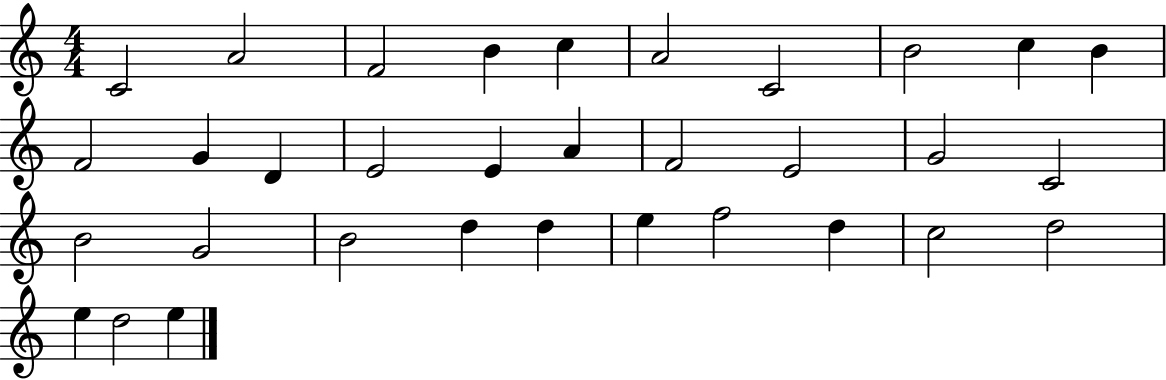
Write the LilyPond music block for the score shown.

{
  \clef treble
  \numericTimeSignature
  \time 4/4
  \key c \major
  c'2 a'2 | f'2 b'4 c''4 | a'2 c'2 | b'2 c''4 b'4 | \break f'2 g'4 d'4 | e'2 e'4 a'4 | f'2 e'2 | g'2 c'2 | \break b'2 g'2 | b'2 d''4 d''4 | e''4 f''2 d''4 | c''2 d''2 | \break e''4 d''2 e''4 | \bar "|."
}